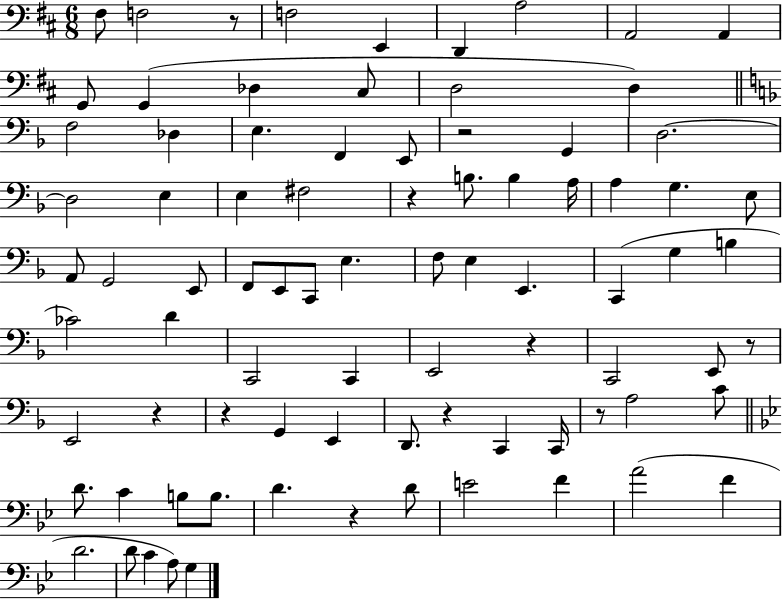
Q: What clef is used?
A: bass